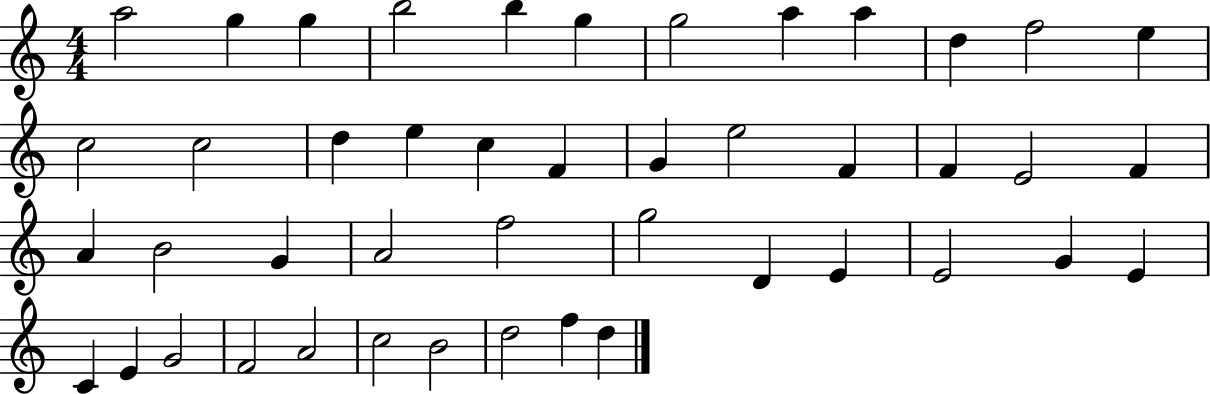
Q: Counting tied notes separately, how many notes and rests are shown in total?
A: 45